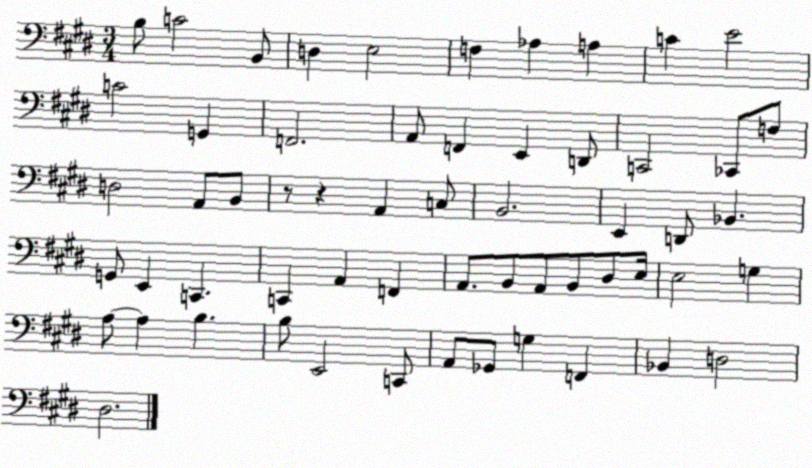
X:1
T:
M:3/4
L:1/8
K:E clef=bass
B, =C4 B,, | =D,2 E,4 | =F,2 _A,2 =A,2 | =C2 E4 |
=C4 =G,,2 | =F,,6 | A,, =F,,2 E,,2 =D,, | =C,,4 _C,, =F, |
=D,4 A,, B,, | z z2 A,,2 =C, | B,,6 | E,,2 =D,, _B,,3 |
=G,, E,,2 =C,,3 | =C,,2 A,,2 =F,,2 | A,,3/2 B,, A,, B,, D, E,/2 | E,4 =G,2 |
A,- A,2 B,3 | B, E,,4 =C,, | A,, _G,, =G,2 =F,,2 | _B,,2 =D,4 |
D,6 |]